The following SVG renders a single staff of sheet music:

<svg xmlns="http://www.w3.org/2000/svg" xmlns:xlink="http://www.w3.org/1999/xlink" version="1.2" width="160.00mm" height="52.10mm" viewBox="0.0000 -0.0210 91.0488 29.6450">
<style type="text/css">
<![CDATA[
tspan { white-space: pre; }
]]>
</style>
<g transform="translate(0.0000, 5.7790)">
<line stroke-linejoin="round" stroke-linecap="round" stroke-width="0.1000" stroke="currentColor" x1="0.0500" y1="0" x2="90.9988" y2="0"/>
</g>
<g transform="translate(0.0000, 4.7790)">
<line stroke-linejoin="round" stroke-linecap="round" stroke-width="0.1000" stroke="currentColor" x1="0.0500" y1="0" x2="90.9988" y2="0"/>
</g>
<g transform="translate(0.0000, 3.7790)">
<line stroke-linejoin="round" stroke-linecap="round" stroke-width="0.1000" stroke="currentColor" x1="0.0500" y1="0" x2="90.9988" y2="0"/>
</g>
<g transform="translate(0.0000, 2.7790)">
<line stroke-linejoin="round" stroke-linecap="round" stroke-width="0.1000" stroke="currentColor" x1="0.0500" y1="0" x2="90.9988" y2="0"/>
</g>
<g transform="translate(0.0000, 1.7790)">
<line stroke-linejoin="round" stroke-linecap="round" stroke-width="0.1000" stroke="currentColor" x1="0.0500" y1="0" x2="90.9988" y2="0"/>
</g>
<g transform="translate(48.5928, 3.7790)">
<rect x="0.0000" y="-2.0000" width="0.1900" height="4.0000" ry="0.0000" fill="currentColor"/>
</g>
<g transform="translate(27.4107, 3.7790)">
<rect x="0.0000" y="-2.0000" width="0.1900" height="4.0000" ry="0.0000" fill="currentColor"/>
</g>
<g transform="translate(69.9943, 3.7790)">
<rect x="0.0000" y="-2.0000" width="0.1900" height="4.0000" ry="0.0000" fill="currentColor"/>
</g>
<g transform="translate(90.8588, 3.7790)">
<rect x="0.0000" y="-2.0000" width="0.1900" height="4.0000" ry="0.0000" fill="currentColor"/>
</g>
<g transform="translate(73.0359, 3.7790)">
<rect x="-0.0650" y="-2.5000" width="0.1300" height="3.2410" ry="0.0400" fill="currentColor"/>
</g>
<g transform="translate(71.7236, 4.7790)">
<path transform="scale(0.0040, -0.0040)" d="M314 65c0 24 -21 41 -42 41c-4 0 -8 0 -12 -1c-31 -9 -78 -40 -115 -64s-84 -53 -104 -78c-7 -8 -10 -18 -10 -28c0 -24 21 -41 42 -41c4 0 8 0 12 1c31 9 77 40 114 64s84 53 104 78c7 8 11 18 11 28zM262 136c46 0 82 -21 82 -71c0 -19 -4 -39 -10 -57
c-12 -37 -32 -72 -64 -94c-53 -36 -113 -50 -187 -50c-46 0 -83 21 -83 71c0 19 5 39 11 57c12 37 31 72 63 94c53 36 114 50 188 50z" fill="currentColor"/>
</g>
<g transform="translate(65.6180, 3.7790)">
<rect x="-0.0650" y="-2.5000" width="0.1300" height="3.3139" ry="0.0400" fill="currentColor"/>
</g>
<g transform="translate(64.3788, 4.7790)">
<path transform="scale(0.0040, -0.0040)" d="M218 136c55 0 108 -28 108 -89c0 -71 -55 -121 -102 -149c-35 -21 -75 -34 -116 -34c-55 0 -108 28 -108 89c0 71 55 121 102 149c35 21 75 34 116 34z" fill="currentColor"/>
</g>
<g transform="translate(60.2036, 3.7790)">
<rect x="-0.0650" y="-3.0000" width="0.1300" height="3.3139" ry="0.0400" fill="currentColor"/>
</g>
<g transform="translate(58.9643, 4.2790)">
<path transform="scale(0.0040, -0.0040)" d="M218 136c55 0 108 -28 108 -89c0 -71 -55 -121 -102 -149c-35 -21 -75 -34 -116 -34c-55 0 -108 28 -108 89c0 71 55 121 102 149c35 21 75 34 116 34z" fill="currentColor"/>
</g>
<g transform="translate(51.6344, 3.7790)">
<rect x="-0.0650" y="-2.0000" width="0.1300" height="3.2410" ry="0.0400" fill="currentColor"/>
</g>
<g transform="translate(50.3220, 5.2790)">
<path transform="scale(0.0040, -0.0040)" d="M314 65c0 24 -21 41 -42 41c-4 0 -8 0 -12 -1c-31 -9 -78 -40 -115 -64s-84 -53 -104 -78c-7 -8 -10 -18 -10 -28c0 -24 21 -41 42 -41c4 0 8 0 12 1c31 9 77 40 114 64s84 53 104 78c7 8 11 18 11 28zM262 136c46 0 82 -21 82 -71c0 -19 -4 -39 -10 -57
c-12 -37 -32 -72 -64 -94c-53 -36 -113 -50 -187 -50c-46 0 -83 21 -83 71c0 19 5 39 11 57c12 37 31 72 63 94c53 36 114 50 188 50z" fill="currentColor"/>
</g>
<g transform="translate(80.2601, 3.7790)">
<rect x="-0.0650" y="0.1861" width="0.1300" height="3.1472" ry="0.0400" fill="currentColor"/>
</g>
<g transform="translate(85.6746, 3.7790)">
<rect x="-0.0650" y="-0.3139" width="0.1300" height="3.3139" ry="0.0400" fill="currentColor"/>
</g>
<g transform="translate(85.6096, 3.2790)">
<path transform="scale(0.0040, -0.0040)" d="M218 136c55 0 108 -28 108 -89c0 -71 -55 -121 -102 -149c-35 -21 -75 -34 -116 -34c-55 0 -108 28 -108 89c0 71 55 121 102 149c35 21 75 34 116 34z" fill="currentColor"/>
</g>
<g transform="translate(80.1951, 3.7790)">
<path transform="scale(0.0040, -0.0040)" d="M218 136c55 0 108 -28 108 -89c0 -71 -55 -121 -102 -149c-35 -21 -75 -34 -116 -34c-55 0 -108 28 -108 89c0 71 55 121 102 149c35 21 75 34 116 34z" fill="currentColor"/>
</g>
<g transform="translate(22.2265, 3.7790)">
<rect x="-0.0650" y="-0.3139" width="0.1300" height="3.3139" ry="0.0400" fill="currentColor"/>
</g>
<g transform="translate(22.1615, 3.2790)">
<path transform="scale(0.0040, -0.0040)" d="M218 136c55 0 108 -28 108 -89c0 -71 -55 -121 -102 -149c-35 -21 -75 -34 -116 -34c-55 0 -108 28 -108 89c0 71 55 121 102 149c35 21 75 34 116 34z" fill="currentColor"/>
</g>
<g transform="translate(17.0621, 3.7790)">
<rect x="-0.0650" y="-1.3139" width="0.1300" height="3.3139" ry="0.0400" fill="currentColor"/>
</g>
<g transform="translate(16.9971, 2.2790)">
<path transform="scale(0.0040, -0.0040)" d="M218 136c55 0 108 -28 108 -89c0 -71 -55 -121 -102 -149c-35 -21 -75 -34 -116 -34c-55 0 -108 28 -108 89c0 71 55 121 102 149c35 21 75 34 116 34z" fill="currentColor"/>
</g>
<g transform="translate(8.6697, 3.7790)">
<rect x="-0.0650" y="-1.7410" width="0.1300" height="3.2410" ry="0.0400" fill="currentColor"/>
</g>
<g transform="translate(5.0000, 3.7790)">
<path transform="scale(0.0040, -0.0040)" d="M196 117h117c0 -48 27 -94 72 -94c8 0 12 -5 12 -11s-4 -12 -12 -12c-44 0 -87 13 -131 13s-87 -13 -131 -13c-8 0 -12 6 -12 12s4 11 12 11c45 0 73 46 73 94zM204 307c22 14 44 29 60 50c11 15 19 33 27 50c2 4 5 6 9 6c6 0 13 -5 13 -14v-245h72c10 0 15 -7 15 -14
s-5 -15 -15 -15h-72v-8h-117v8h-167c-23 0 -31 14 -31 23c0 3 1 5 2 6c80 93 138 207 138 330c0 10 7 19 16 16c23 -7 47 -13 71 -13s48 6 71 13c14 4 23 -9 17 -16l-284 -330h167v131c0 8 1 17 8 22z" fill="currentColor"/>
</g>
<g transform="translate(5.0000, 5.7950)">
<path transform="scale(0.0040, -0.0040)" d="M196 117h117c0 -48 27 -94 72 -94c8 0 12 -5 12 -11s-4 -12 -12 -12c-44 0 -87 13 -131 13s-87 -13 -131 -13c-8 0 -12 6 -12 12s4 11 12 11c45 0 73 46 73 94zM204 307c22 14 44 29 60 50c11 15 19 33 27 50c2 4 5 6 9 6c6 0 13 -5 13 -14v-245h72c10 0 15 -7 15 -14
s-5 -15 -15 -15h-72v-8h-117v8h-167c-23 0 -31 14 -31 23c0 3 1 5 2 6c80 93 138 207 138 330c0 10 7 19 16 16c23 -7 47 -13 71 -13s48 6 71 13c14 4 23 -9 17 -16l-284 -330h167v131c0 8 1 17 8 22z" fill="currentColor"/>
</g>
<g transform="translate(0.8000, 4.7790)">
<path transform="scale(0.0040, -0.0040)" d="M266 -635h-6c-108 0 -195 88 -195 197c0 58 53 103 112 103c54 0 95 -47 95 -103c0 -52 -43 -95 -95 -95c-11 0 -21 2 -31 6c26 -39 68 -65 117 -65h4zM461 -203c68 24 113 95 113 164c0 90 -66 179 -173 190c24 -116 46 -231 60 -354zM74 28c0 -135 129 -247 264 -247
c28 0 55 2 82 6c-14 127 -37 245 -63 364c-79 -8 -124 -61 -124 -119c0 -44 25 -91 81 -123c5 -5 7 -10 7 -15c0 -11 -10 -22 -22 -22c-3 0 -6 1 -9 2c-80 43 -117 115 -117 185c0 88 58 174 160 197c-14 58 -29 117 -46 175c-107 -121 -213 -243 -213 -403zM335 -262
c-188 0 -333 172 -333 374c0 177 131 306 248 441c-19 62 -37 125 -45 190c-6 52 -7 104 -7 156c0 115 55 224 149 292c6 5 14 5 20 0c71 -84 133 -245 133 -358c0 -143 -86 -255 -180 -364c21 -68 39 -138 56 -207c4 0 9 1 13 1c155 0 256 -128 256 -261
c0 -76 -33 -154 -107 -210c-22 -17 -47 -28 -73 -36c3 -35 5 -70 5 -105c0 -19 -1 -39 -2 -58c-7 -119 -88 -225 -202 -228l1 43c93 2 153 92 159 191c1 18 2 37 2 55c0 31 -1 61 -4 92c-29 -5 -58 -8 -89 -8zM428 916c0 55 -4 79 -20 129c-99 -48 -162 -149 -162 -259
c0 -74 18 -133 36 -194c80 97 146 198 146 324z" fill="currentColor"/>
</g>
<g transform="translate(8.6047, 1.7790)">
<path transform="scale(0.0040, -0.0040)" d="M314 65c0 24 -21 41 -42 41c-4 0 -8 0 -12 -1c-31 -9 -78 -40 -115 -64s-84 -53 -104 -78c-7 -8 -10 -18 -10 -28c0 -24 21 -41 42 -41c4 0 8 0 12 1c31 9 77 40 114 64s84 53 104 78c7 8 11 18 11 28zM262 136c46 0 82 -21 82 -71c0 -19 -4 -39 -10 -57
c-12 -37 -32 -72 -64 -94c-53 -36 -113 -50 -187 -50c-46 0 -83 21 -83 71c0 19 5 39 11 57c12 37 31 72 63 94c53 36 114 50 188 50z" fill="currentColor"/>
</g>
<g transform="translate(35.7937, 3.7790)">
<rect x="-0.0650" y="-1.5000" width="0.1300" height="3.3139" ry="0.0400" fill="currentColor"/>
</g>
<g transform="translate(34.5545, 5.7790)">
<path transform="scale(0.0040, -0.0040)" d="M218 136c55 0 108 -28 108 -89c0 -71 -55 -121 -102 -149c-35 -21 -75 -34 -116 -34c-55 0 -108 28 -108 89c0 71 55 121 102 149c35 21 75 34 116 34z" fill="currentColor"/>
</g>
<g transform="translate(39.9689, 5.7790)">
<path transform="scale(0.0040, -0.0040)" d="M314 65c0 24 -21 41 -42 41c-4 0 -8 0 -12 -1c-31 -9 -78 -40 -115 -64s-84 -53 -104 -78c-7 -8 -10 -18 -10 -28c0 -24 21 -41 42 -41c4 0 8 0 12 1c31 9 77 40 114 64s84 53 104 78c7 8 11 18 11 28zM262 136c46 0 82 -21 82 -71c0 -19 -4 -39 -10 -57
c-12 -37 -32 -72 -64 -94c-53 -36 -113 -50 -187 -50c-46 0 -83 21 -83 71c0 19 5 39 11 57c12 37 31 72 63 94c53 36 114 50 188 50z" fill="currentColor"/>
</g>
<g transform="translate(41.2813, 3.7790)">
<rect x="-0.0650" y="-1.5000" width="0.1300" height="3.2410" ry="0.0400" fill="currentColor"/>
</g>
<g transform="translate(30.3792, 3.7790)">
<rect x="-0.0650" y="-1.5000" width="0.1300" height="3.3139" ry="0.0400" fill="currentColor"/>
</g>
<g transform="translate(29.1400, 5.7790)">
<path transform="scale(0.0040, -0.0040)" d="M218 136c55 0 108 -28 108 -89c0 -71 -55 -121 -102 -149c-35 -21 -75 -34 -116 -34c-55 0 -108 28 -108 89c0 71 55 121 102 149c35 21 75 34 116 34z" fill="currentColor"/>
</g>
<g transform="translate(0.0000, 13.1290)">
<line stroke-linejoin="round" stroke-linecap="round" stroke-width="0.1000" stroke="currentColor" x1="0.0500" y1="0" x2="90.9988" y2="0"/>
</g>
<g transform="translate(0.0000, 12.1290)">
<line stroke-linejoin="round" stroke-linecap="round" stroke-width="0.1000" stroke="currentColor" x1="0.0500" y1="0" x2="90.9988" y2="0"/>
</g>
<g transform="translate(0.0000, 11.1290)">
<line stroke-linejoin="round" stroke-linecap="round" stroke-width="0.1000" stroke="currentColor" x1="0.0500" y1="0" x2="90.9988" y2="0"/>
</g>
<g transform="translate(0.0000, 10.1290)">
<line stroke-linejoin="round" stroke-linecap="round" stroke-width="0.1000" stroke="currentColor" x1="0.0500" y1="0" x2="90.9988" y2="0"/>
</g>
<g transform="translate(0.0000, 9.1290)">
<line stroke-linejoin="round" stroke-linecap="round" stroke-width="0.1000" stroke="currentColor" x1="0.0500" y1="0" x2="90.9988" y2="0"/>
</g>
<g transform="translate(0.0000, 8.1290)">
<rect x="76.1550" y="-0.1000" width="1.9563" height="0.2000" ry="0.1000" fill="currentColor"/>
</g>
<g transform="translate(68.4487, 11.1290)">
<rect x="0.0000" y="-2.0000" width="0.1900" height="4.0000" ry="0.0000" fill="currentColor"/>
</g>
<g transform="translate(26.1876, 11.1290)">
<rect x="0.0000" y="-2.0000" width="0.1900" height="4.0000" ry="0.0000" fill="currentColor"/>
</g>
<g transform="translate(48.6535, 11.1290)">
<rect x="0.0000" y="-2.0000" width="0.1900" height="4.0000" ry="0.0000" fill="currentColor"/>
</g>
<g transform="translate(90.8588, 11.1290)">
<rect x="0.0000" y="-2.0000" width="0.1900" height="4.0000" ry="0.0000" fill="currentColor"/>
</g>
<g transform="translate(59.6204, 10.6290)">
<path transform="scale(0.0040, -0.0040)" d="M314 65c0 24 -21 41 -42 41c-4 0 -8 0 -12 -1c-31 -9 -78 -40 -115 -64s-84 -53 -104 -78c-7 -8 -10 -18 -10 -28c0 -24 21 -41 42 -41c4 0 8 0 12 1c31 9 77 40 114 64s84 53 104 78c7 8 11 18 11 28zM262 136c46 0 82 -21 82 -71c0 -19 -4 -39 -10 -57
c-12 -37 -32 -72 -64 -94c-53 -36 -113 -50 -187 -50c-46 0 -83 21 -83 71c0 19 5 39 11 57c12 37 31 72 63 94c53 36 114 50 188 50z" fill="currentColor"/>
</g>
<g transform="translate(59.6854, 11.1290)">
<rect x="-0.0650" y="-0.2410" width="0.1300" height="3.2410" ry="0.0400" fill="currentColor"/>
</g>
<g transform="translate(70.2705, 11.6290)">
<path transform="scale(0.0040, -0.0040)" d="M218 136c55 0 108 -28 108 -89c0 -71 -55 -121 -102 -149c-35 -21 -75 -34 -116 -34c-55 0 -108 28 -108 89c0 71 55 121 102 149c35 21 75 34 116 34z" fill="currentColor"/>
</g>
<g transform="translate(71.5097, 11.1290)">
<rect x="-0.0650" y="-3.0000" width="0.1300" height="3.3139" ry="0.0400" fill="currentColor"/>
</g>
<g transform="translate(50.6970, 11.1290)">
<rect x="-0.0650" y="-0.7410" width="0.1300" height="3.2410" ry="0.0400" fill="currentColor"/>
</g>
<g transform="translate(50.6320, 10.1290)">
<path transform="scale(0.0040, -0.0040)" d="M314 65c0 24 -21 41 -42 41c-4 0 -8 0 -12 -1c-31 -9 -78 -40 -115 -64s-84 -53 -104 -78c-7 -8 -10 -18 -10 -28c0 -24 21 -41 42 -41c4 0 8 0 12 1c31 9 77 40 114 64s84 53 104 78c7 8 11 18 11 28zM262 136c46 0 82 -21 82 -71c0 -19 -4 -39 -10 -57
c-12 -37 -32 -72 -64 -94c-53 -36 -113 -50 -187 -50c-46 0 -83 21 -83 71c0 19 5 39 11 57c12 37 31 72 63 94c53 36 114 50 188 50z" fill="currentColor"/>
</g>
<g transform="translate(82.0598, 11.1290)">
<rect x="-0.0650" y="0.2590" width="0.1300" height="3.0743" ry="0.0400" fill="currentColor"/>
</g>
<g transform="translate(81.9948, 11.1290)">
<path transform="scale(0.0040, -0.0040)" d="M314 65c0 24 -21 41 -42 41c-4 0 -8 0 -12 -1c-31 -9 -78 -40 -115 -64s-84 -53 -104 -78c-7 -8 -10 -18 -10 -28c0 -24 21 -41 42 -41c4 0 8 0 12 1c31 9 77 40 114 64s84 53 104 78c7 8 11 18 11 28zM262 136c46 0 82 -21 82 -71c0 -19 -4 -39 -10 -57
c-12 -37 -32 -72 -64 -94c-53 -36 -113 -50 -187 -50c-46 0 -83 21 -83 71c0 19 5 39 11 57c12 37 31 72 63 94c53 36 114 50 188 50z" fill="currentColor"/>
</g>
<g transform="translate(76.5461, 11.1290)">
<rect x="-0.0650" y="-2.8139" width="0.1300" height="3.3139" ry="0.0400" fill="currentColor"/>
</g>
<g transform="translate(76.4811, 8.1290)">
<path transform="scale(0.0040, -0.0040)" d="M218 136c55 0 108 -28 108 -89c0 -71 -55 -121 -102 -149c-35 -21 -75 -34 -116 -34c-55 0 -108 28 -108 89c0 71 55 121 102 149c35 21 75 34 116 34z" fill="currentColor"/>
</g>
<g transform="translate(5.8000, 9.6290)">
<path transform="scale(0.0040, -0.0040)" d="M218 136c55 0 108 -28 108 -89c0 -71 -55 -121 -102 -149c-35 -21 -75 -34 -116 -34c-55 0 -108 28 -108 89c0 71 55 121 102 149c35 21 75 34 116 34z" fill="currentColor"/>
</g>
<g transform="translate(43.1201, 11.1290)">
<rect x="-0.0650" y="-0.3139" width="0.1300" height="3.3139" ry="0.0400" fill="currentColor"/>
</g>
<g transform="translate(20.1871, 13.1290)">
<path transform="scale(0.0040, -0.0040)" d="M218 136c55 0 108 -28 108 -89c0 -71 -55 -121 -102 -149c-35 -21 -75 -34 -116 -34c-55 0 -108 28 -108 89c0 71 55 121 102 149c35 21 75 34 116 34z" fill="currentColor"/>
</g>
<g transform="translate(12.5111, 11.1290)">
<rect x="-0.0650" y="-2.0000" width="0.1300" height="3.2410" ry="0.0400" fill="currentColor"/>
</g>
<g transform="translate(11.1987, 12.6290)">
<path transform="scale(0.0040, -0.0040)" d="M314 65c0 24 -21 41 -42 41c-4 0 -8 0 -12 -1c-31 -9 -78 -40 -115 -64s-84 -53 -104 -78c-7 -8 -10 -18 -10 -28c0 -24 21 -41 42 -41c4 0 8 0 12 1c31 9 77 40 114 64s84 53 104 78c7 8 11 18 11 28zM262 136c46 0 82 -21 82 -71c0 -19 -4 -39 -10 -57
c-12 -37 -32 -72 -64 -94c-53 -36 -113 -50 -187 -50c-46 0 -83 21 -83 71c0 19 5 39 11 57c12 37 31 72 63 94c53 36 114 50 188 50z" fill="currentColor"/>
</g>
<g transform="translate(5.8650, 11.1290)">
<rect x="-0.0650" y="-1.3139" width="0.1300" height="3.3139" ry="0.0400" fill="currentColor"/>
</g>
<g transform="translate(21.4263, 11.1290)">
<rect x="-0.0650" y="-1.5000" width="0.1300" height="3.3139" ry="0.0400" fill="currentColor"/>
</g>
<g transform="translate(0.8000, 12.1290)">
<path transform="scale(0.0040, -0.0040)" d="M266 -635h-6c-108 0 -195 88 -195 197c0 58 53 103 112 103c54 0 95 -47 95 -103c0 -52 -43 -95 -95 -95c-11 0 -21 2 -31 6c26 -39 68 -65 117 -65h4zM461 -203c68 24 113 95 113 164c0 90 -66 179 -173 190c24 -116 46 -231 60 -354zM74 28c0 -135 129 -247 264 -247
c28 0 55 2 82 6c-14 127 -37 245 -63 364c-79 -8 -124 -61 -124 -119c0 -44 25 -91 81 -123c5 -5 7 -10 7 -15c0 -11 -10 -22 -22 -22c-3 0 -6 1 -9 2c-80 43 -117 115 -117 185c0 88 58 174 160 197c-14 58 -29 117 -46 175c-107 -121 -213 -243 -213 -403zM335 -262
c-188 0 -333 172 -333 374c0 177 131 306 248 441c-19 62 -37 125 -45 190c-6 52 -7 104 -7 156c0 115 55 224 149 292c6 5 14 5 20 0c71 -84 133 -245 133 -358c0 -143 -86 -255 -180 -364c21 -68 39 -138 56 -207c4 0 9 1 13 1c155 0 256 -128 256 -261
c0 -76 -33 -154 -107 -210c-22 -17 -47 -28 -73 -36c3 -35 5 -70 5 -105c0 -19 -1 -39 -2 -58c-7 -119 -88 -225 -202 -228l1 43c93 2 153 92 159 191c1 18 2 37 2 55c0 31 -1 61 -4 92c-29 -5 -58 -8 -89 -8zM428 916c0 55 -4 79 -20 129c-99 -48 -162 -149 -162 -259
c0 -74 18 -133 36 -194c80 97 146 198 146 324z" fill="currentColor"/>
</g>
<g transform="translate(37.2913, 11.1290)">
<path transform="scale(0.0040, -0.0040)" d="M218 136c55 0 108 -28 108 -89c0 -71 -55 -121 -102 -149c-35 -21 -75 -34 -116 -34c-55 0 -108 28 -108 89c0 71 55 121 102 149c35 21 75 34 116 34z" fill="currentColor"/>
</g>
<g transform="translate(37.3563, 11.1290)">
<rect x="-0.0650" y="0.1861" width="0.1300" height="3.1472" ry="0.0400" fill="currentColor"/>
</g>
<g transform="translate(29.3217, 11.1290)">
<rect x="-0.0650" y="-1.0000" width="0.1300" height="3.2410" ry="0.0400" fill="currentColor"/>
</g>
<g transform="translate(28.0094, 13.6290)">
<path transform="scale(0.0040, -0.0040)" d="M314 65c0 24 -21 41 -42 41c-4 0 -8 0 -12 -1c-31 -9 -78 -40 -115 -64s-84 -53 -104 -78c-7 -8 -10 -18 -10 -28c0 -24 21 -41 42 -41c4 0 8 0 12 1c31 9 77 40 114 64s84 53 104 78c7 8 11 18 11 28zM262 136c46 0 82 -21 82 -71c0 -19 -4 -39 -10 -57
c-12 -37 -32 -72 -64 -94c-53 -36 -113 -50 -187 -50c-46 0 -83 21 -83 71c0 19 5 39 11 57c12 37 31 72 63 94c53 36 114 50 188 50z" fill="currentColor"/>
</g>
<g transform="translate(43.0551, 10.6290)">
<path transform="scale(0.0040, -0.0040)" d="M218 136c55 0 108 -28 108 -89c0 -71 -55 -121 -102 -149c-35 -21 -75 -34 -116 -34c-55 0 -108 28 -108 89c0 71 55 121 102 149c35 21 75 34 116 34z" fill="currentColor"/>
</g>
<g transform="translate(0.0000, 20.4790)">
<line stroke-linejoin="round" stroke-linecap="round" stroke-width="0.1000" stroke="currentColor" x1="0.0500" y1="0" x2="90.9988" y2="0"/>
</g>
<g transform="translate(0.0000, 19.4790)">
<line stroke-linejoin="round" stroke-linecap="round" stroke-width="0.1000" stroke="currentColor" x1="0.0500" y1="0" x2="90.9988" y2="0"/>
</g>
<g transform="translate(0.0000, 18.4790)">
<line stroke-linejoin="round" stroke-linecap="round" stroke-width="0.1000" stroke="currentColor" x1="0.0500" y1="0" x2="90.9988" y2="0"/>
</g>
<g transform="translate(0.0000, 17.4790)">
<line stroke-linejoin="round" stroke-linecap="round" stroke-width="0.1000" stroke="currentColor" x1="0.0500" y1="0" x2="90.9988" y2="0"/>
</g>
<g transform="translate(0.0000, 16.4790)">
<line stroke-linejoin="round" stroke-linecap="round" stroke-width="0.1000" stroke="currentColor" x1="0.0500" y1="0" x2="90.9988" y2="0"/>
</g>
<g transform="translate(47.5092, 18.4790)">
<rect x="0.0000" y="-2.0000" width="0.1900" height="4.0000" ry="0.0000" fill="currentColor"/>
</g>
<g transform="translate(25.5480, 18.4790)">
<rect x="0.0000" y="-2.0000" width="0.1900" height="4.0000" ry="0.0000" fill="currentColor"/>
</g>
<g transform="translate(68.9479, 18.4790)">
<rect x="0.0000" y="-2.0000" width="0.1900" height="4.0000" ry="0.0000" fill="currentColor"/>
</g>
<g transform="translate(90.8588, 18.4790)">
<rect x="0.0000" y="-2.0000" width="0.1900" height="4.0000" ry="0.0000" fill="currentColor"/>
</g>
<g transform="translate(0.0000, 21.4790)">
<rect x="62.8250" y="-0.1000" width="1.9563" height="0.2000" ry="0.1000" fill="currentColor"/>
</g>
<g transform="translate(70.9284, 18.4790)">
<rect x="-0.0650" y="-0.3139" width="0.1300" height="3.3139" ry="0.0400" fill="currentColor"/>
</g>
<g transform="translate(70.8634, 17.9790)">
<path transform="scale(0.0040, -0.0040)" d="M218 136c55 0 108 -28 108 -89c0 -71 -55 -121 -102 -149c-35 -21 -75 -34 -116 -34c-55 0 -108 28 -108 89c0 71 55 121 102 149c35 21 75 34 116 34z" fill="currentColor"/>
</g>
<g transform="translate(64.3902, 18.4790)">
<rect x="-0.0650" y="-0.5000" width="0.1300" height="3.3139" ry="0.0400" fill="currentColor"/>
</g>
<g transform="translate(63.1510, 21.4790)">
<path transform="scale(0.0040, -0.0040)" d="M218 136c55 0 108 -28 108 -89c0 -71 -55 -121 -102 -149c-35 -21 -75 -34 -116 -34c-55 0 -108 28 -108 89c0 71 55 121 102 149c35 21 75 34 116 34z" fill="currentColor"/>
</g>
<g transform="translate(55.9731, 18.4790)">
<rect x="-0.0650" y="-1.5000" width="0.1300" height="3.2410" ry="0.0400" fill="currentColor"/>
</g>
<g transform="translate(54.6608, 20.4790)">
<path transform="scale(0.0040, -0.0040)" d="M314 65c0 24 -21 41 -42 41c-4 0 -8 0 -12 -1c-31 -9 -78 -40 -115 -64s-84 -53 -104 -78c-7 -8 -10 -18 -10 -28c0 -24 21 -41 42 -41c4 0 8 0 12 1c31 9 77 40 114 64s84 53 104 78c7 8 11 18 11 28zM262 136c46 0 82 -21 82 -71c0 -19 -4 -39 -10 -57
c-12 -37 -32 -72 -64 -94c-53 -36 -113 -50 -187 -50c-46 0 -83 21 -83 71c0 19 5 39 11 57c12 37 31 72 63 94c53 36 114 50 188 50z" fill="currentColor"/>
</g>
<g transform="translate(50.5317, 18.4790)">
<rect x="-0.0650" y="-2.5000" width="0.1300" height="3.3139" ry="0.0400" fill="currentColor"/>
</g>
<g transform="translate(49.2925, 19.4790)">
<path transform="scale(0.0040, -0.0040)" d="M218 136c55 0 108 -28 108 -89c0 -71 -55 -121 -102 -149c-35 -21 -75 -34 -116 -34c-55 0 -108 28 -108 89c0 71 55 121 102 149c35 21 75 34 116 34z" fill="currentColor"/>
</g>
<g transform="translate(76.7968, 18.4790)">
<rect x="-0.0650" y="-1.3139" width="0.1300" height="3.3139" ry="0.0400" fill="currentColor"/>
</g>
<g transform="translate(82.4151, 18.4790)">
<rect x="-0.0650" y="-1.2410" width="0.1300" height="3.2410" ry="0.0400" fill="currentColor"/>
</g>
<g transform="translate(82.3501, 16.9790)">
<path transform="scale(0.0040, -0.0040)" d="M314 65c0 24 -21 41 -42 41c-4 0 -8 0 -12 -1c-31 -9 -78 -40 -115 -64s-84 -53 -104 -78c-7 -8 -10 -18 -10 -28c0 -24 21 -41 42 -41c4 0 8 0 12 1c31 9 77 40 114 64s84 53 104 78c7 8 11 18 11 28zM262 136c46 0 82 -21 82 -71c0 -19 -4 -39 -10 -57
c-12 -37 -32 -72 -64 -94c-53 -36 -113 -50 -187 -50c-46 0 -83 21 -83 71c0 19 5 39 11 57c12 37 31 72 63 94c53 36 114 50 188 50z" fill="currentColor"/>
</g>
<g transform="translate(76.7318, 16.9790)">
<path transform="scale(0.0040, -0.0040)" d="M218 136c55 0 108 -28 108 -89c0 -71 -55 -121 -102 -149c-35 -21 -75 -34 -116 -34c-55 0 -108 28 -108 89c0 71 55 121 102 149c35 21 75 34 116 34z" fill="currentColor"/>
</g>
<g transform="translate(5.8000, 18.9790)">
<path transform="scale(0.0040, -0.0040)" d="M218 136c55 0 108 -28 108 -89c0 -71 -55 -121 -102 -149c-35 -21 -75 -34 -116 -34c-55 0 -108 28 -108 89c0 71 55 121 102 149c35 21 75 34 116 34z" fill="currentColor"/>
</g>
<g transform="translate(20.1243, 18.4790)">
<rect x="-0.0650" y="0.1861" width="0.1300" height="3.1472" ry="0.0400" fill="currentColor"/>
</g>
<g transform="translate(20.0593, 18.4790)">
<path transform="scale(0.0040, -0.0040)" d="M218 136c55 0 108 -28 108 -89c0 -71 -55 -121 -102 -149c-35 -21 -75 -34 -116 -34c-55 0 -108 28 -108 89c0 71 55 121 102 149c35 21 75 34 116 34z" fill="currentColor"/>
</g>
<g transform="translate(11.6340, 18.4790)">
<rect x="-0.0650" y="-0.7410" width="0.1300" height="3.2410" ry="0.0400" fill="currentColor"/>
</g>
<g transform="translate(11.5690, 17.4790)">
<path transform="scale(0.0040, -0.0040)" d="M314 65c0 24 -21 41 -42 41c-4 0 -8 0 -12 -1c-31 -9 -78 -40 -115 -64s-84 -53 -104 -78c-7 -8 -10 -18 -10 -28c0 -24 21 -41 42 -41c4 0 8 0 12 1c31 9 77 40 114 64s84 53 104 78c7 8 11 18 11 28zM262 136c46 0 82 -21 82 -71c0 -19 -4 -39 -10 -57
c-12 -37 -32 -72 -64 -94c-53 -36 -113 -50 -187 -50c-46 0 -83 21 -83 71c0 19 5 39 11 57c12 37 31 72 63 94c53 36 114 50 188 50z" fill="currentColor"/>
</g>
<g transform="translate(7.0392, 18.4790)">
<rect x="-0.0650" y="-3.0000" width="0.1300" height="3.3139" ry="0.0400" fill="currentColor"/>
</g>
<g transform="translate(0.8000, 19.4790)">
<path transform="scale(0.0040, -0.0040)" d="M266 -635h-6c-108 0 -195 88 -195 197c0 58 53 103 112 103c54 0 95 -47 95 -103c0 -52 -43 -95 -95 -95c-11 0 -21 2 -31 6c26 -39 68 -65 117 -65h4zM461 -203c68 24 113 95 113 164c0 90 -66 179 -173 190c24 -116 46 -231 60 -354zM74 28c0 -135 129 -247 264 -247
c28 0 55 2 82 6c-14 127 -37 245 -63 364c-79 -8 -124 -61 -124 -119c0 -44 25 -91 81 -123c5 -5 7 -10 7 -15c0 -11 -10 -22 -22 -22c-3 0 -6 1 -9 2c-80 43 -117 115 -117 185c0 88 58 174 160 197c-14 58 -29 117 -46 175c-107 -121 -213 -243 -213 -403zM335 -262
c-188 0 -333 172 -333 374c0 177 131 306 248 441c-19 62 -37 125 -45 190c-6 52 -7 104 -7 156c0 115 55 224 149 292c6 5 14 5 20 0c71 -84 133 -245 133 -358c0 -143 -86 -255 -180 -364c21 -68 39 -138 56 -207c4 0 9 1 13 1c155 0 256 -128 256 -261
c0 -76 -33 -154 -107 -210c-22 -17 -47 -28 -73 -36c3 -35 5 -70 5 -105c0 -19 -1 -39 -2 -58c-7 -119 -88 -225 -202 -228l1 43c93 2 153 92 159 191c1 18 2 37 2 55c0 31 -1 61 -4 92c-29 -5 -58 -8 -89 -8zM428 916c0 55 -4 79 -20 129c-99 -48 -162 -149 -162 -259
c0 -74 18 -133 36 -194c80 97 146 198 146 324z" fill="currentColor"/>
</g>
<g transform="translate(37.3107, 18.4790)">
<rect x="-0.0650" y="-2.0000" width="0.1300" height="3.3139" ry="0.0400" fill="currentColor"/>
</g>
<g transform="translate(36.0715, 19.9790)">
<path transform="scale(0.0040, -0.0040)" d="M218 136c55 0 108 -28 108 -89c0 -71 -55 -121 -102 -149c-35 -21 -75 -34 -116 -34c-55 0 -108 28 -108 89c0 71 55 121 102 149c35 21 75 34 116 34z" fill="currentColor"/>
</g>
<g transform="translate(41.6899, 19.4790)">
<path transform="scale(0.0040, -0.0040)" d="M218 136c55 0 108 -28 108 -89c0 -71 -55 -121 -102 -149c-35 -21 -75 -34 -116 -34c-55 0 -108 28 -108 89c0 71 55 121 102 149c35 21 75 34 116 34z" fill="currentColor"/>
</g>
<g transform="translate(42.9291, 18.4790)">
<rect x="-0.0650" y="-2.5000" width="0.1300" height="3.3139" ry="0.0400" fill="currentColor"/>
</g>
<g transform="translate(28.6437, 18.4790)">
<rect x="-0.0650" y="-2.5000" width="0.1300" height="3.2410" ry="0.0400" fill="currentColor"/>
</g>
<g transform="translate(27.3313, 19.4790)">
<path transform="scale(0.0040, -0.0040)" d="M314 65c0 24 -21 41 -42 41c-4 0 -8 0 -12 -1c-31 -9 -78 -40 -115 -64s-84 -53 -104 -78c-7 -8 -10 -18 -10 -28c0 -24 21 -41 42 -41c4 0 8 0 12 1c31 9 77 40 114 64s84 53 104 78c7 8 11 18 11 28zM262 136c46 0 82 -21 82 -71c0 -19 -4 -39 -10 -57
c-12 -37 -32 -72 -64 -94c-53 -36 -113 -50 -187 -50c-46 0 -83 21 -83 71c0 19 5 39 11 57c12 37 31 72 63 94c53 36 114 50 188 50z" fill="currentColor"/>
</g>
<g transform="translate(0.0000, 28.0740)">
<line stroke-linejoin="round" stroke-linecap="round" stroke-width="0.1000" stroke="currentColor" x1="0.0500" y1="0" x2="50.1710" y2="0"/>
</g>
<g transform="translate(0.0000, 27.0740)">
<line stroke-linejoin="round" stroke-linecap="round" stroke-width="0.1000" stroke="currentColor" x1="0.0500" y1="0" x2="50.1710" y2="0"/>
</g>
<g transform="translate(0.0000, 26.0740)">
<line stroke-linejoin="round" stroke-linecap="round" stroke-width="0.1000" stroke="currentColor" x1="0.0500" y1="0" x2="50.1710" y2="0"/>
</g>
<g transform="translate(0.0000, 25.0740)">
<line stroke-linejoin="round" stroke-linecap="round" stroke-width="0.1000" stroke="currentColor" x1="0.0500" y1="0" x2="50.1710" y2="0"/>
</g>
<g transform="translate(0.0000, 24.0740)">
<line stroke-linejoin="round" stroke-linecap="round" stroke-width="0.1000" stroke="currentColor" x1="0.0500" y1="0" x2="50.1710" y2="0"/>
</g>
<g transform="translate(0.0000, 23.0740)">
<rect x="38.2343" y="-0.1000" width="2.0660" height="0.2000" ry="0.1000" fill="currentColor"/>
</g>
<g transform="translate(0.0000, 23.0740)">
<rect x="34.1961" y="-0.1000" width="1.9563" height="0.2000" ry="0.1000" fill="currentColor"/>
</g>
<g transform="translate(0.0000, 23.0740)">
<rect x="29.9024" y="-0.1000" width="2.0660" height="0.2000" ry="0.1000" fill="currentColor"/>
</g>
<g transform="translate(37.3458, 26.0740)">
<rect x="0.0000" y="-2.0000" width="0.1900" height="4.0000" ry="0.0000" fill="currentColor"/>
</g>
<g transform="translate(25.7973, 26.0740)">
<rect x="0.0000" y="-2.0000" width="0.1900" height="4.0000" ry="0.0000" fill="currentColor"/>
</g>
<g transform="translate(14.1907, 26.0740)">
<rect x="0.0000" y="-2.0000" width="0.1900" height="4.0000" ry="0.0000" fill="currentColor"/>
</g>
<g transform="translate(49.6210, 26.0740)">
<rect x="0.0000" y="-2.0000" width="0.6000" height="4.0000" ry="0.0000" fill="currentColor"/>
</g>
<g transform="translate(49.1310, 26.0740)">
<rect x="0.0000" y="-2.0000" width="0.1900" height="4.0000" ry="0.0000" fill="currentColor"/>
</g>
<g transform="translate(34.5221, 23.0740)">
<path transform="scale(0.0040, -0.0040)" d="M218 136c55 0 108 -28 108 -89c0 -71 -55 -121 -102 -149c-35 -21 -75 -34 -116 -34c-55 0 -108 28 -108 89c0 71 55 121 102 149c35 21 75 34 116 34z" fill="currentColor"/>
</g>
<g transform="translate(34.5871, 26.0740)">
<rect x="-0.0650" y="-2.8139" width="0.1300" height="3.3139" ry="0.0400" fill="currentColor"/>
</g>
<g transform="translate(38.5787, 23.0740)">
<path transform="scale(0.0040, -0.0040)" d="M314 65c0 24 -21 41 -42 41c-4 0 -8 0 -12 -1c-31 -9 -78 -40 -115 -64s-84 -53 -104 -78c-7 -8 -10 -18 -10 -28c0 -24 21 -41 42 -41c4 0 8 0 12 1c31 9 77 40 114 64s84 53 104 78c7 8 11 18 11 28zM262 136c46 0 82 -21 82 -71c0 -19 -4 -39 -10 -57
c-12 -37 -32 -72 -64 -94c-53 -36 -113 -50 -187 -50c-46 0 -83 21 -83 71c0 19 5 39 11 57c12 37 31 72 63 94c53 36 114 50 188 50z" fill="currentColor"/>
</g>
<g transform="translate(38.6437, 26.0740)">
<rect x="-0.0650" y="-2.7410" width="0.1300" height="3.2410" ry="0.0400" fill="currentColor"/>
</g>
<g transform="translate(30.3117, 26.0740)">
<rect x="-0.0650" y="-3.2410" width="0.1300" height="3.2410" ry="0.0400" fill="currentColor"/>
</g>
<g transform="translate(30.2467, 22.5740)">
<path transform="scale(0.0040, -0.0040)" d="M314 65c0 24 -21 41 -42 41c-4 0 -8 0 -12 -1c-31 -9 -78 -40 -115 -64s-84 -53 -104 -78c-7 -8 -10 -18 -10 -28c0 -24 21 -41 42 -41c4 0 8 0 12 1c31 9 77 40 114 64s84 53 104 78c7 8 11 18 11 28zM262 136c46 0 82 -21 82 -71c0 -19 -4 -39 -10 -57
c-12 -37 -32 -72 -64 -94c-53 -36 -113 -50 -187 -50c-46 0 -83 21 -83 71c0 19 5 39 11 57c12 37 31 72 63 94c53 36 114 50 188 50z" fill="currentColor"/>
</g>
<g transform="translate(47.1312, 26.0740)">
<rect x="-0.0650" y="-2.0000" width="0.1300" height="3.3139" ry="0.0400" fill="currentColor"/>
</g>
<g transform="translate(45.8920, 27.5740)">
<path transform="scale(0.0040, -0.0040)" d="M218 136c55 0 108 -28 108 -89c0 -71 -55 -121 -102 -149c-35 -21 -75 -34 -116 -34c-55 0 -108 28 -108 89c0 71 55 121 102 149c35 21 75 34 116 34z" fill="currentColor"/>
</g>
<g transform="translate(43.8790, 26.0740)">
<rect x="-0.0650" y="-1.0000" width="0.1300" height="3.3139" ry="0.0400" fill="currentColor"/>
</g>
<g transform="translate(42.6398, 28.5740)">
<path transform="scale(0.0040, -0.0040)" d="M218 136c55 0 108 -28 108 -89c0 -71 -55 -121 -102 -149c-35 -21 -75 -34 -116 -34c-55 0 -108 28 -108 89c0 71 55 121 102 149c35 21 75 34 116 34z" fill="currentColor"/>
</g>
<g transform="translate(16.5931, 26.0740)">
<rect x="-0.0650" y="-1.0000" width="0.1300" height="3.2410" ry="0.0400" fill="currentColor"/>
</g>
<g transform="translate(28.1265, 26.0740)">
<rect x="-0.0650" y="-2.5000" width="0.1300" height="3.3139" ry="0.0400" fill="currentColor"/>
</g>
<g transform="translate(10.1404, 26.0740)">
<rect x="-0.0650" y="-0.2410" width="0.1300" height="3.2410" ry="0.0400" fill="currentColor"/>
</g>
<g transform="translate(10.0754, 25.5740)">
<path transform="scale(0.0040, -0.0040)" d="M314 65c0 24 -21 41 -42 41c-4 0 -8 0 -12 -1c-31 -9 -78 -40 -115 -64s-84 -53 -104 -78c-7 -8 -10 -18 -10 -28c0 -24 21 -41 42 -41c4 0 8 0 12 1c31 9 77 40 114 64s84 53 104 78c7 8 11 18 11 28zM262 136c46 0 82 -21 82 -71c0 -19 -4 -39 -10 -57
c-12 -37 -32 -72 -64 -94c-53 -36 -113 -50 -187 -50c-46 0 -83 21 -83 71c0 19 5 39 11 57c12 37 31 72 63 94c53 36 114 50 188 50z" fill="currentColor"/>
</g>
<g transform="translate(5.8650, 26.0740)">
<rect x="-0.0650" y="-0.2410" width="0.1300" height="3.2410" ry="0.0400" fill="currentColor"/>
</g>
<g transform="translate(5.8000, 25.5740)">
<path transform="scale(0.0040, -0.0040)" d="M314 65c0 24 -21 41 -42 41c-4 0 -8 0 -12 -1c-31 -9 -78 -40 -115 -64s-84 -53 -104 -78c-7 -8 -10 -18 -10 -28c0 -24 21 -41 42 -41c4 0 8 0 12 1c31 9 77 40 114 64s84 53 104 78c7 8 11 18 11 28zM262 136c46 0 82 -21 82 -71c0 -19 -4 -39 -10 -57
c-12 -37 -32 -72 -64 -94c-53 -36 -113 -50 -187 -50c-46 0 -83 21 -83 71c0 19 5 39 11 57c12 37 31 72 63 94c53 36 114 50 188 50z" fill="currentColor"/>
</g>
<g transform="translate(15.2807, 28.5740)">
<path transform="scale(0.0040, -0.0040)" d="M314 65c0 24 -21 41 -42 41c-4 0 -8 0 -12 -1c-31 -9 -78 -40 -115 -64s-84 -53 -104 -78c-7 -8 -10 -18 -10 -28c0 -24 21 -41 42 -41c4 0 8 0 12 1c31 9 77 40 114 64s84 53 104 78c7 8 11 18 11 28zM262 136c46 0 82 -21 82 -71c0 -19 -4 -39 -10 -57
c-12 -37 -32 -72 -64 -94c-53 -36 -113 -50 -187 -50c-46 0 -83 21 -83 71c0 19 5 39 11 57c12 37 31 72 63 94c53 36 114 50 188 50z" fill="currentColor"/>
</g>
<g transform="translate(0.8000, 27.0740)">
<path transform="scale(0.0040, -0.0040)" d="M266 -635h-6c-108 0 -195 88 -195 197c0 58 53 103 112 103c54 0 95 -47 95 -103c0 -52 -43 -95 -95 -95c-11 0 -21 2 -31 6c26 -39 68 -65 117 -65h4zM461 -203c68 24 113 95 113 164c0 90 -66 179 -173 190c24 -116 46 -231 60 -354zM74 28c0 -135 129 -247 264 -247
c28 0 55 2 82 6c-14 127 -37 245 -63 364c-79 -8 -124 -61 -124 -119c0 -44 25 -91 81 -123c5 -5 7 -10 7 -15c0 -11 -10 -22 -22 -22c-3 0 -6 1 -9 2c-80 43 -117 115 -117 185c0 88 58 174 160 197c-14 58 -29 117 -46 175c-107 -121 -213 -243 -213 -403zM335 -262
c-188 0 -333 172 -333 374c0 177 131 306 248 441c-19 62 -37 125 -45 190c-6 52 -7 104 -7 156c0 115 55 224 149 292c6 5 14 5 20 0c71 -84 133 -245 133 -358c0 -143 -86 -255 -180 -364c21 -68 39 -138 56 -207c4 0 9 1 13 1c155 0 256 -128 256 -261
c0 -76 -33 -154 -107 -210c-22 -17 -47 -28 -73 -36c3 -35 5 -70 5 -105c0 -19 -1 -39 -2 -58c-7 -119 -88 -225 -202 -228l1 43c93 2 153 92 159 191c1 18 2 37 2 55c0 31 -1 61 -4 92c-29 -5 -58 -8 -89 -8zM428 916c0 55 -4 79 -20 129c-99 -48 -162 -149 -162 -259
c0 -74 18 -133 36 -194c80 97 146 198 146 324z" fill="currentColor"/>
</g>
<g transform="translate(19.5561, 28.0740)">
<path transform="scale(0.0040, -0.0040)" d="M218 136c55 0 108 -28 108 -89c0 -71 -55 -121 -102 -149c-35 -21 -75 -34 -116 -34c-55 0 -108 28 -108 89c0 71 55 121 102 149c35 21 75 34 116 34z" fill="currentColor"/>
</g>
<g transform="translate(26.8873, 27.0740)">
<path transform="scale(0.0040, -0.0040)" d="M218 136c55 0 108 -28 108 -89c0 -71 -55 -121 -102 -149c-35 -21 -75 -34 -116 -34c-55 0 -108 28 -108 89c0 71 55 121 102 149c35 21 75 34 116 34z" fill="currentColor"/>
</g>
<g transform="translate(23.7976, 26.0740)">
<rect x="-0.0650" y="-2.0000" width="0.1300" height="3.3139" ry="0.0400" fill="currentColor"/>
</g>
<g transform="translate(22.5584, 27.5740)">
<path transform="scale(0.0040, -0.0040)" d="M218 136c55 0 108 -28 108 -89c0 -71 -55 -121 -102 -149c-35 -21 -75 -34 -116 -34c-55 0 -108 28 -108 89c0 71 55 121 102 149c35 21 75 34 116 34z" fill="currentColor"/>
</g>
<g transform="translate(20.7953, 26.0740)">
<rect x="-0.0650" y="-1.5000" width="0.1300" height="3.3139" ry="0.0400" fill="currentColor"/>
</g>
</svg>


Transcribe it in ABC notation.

X:1
T:
M:4/4
L:1/8
K:C
f4 e2 c2 | E2 E2 E4 | F4 A2 G2 | G4 B2 c2 |
e2 F4 E2 | D4 B2 c2 | d4 c4 | A2 a2 B4 |
A2 d4 B2 | G4 F2 G2 | G2 E4 C2 | c2 e2 e4 |
c4 c4 | D4 E2 F2 | G2 b4 a2 | a4 D2 F2 |]